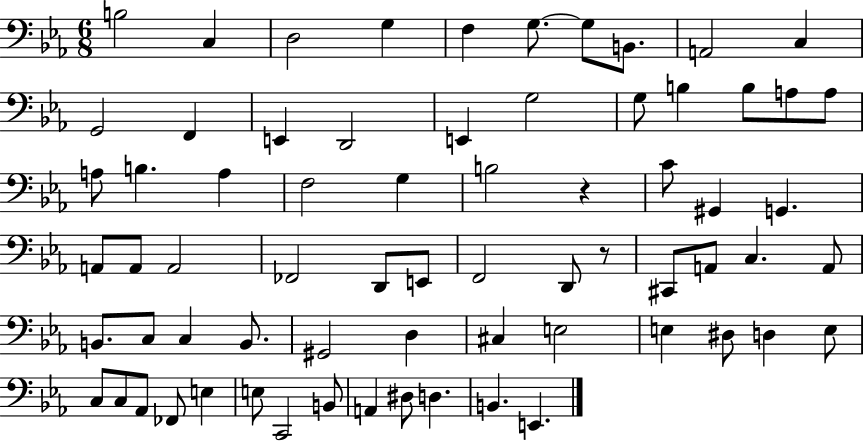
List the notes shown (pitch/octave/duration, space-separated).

B3/h C3/q D3/h G3/q F3/q G3/e. G3/e B2/e. A2/h C3/q G2/h F2/q E2/q D2/h E2/q G3/h G3/e B3/q B3/e A3/e A3/e A3/e B3/q. A3/q F3/h G3/q B3/h R/q C4/e G#2/q G2/q. A2/e A2/e A2/h Fb2/h D2/e E2/e F2/h D2/e R/e C#2/e A2/e C3/q. A2/e B2/e. C3/e C3/q B2/e. G#2/h D3/q C#3/q E3/h E3/q D#3/e D3/q E3/e C3/e C3/e Ab2/e Fb2/e E3/q E3/e C2/h B2/e A2/q D#3/e D3/q. B2/q. E2/q.